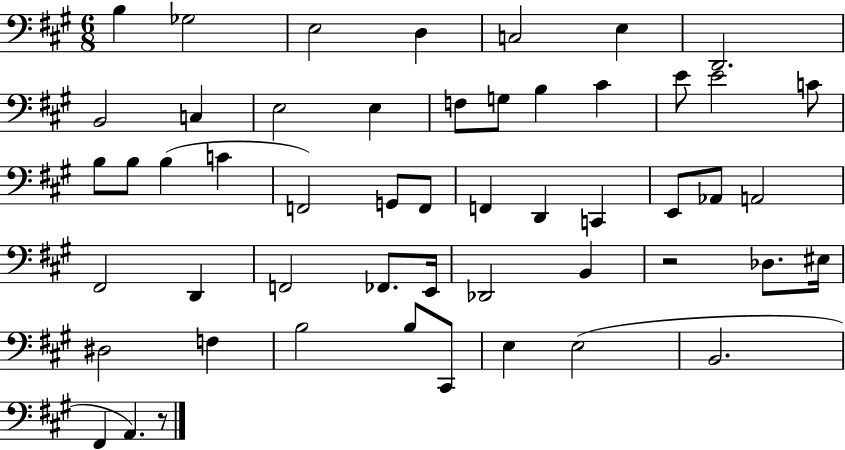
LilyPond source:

{
  \clef bass
  \numericTimeSignature
  \time 6/8
  \key a \major
  b4 ges2 | e2 d4 | c2 e4 | d,2. | \break b,2 c4 | e2 e4 | f8 g8 b4 cis'4 | e'8 e'2 c'8 | \break b8 b8 b4( c'4 | f,2) g,8 f,8 | f,4 d,4 c,4 | e,8 aes,8 a,2 | \break fis,2 d,4 | f,2 fes,8. e,16 | des,2 b,4 | r2 des8. eis16 | \break dis2 f4 | b2 b8 cis,8 | e4 e2( | b,2. | \break fis,4 a,4.) r8 | \bar "|."
}